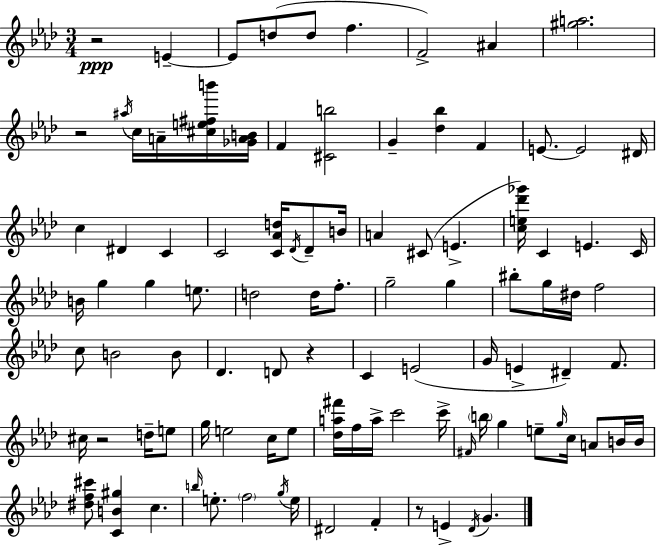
X:1
T:
M:3/4
L:1/8
K:Fm
!ppp!z4 !tenuto!=E2- | =E (=d =d f3 | !accent!F4) ^A2 | [^g=a]6 |
z4 {/^a/2} c/2 !tenuto!=A/2 [^c=e^f=b']/2 [_G=A=B]/2 | F2 [^C=b]4 | !tenuto!G2 [db]2 F2 | =E3/2- =E4 ^D/2 |
c2 ^D2 C2 | C4 [CA=d]/2 {/_D/2} !tenuto!_D =B/2 | =A2 (^C !accent!=E3 | [c=ed'_g']/2) C2 =E3 C/2 |
=B/2 g2 g2 =e3/2 | =d4 =d/2 .f3/2 | !tenuto!g4 g2 | .^b g/2 ^d/2 f4 |
c =B4 =B | D3 =D z2 | C2 (=E4 | G/2 !accent!=E2 !tenuto!^D2) F3/2 |
^c/2 z4 !tenuto!=d/2 =e | g/2 =e4 c/2 =e | [d=a^f']/2 =f/2 !accent!=a/2 c'4 !accent!c'/2 | {^F/2} =b/2 g2 !tenuto!=e {g/2} c/2 =A =B/2 =B/2 |
[^df^c'] [=C=B^g]2 =c3 | {=b/2} .=e3/2 f4 {/g/2} =e/2 | ^D4 .F2 | z !accent!=E2 {/D/2} G3 |]